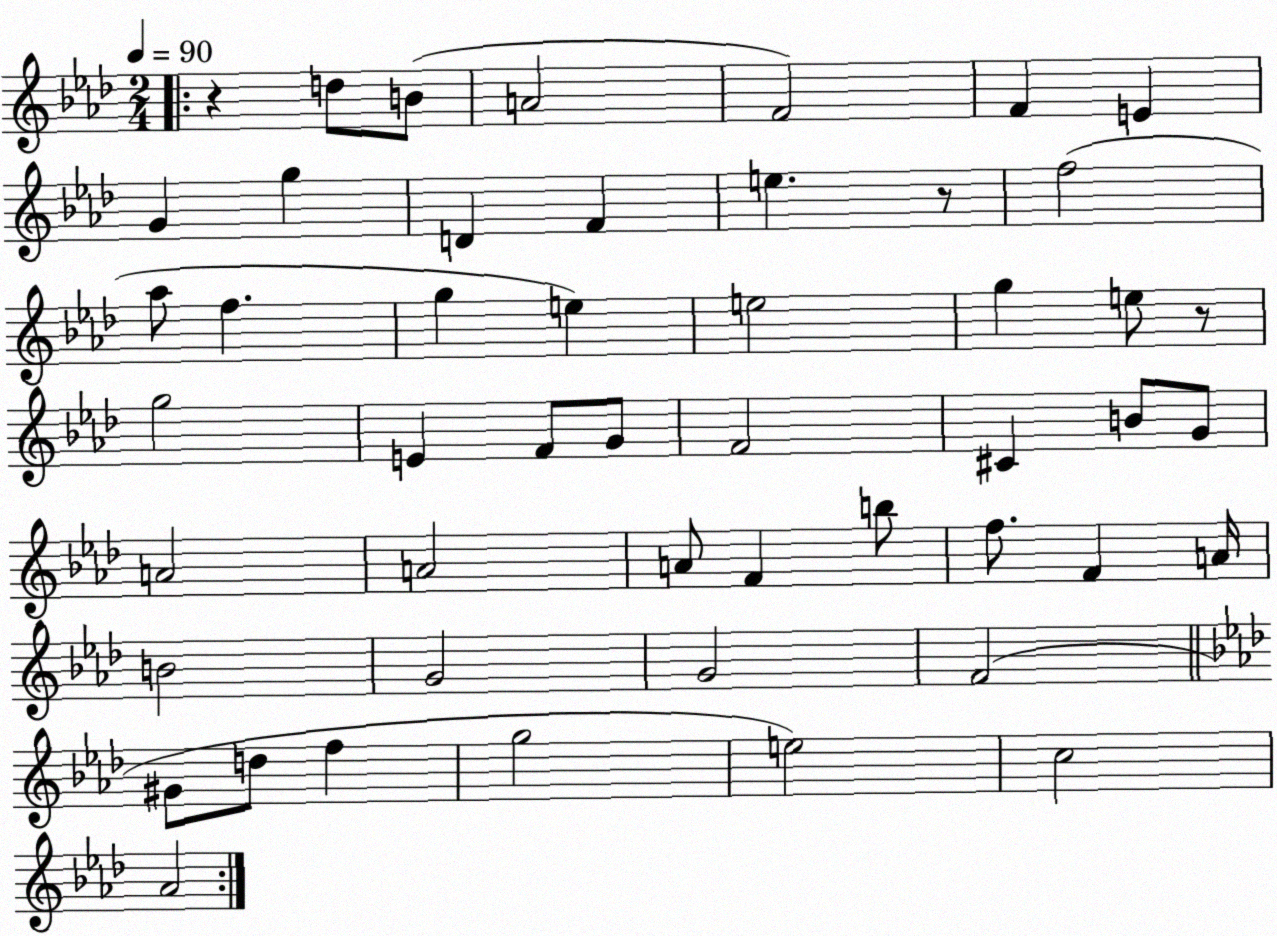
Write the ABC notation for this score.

X:1
T:
M:2/4
L:1/8
Q:1/4=90
K:Ab
|: z2 =d (=B | =A4 | F4) | F2 =E2 |
G2 g2 | =D2 F2 | =e3 z | (f4 |
a f3 | g2 =e2) | =e4 | g2 =e z |
g4 | =E2 F G | F4 | ^C2 =B G |
=A4 | =A4 | =A F2 =b | f3/2 F2 =A/2 |
=B4 | G4 | G4 | (F4 ||
K:Ab
^G =d f2 | g4 | =e4) | c4 |
A4 :|